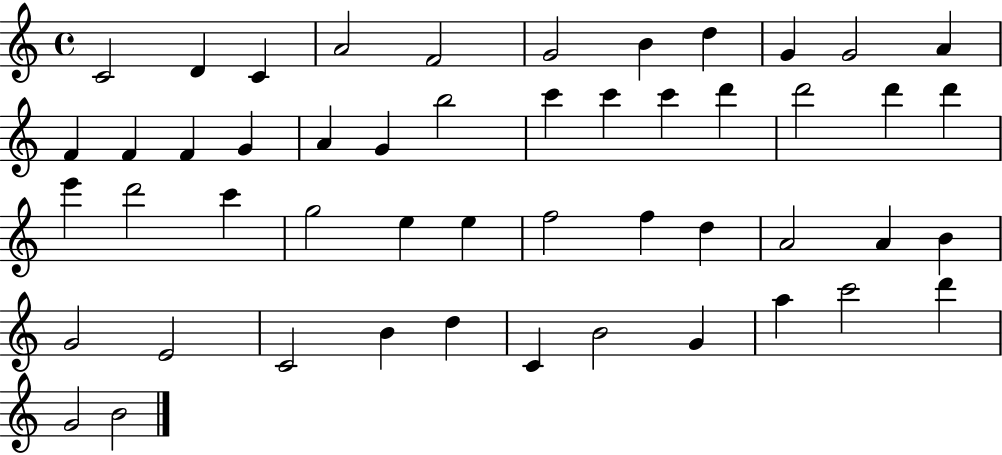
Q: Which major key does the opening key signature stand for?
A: C major